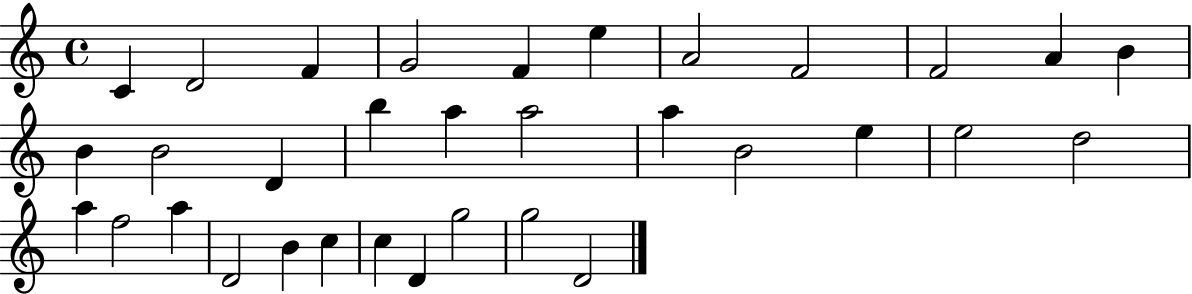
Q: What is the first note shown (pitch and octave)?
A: C4